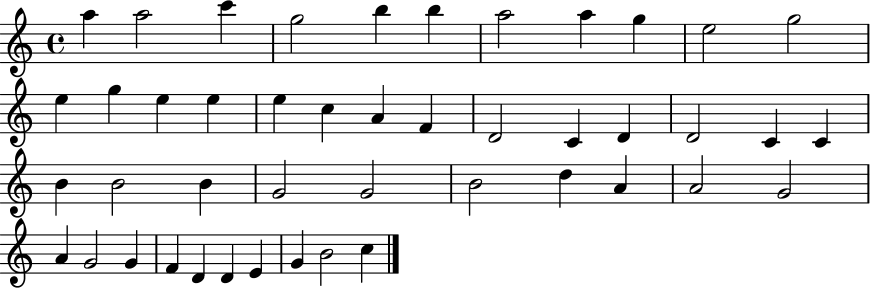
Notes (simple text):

A5/q A5/h C6/q G5/h B5/q B5/q A5/h A5/q G5/q E5/h G5/h E5/q G5/q E5/q E5/q E5/q C5/q A4/q F4/q D4/h C4/q D4/q D4/h C4/q C4/q B4/q B4/h B4/q G4/h G4/h B4/h D5/q A4/q A4/h G4/h A4/q G4/h G4/q F4/q D4/q D4/q E4/q G4/q B4/h C5/q